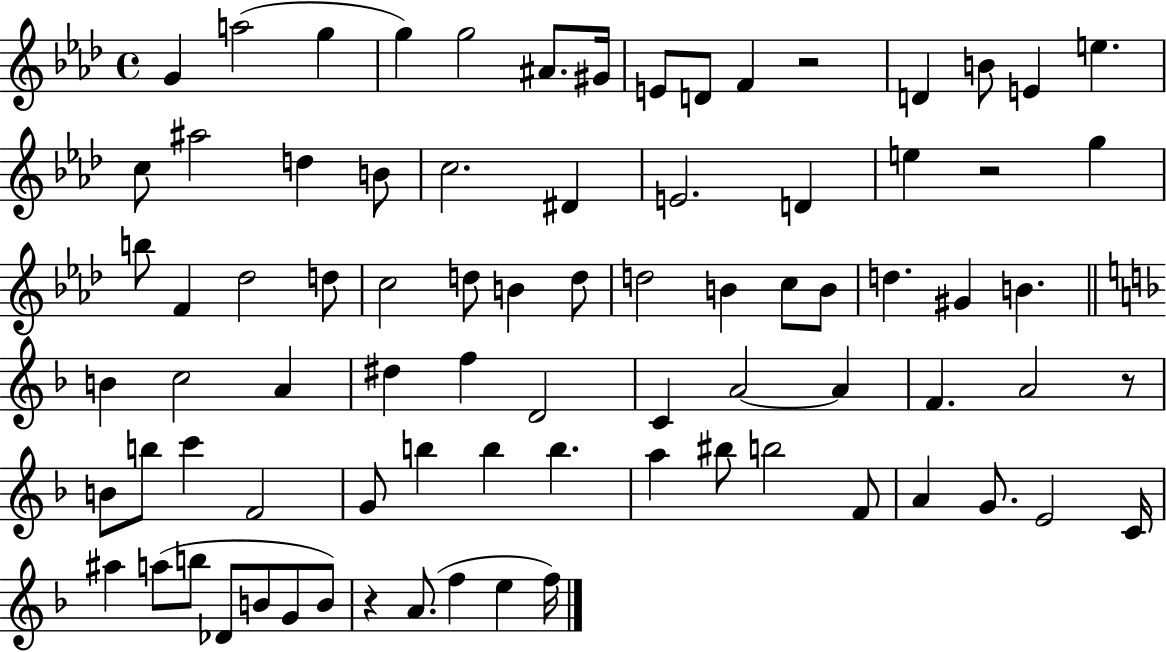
X:1
T:
M:C
L:1/8
K:Ab
G2 (=a4 g2 | g2) g4 ^A3/2 ^G/2 | =E =D F2 z4 | =D2 =B =E2 =e3 |
c ^a4 =d2 =B | c6 ^D2 | =E6 =D2 | =e2 z4 g2 |
=b F2 d4 =d | c4 =d =B2 =d | =d4 =B2 c =B | =d3 ^G2 =B3 ||
K:F
=B2 c4 A2 | ^d2 f2 =D4 | C2 A4- A2 | F3 A4 z |
=B =b c'2 F4 | G =b2 =b2 =b3 | a2 ^b =b4 F | A2 G3/2 E4 C/2 |
^a2 (=a =b _D =B G =B) | z2 (A3/2 f2 e2 f/2) |]